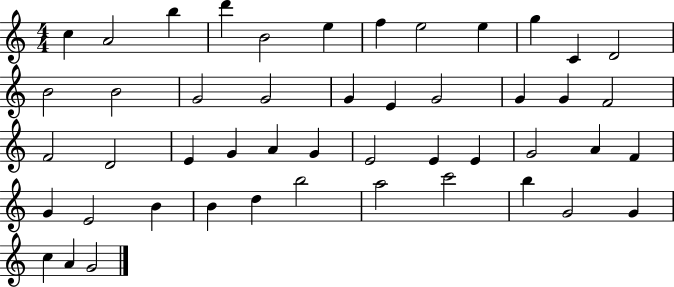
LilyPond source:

{
  \clef treble
  \numericTimeSignature
  \time 4/4
  \key c \major
  c''4 a'2 b''4 | d'''4 b'2 e''4 | f''4 e''2 e''4 | g''4 c'4 d'2 | \break b'2 b'2 | g'2 g'2 | g'4 e'4 g'2 | g'4 g'4 f'2 | \break f'2 d'2 | e'4 g'4 a'4 g'4 | e'2 e'4 e'4 | g'2 a'4 f'4 | \break g'4 e'2 b'4 | b'4 d''4 b''2 | a''2 c'''2 | b''4 g'2 g'4 | \break c''4 a'4 g'2 | \bar "|."
}